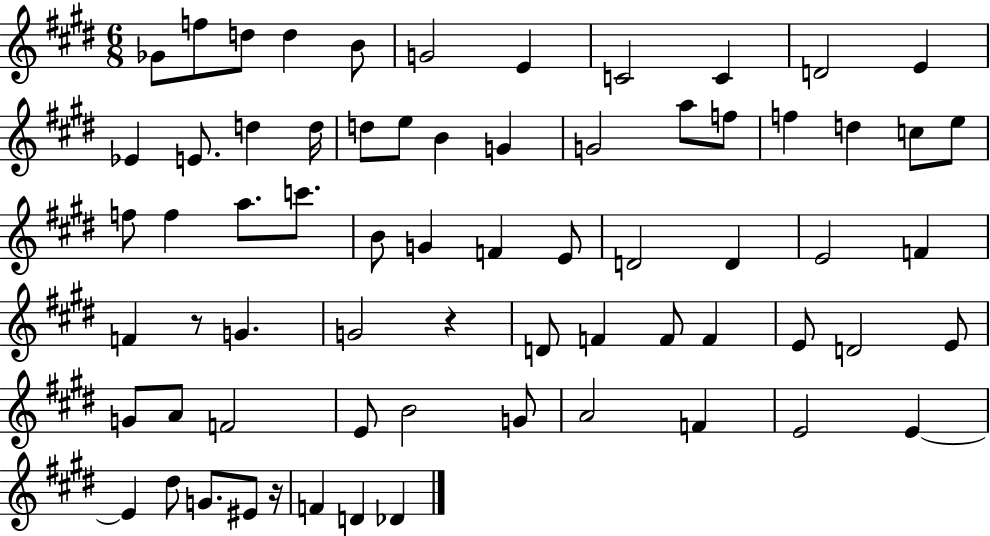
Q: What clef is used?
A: treble